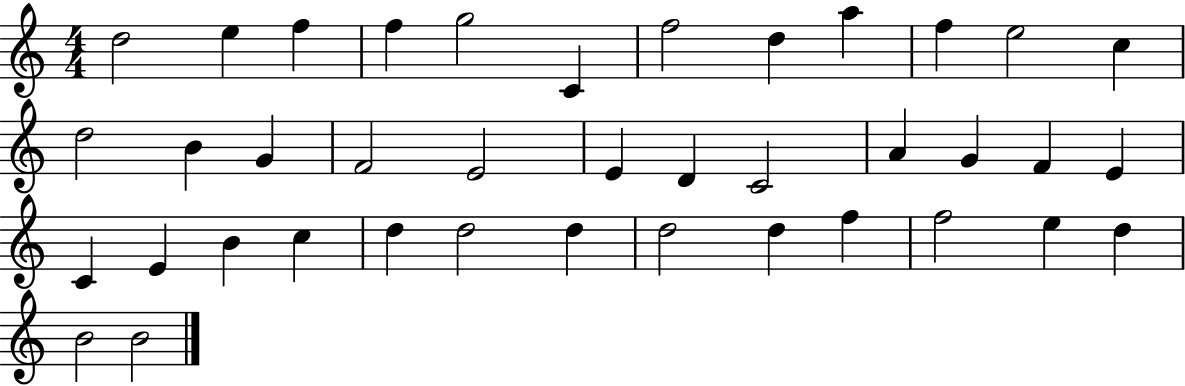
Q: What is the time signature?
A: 4/4